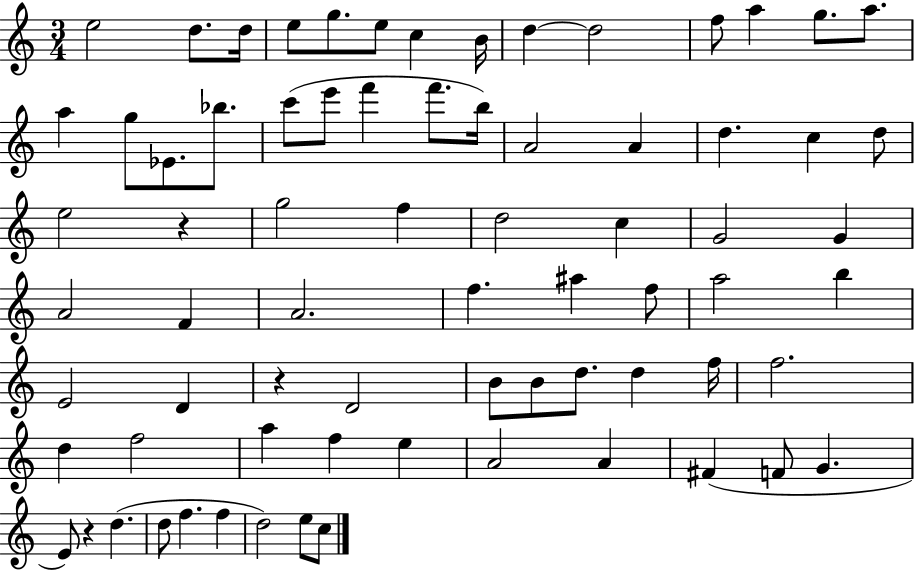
E5/h D5/e. D5/s E5/e G5/e. E5/e C5/q B4/s D5/q D5/h F5/e A5/q G5/e. A5/e. A5/q G5/e Eb4/e. Bb5/e. C6/e E6/e F6/q F6/e. B5/s A4/h A4/q D5/q. C5/q D5/e E5/h R/q G5/h F5/q D5/h C5/q G4/h G4/q A4/h F4/q A4/h. F5/q. A#5/q F5/e A5/h B5/q E4/h D4/q R/q D4/h B4/e B4/e D5/e. D5/q F5/s F5/h. D5/q F5/h A5/q F5/q E5/q A4/h A4/q F#4/q F4/e G4/q. E4/e R/q D5/q. D5/e F5/q. F5/q D5/h E5/e C5/e